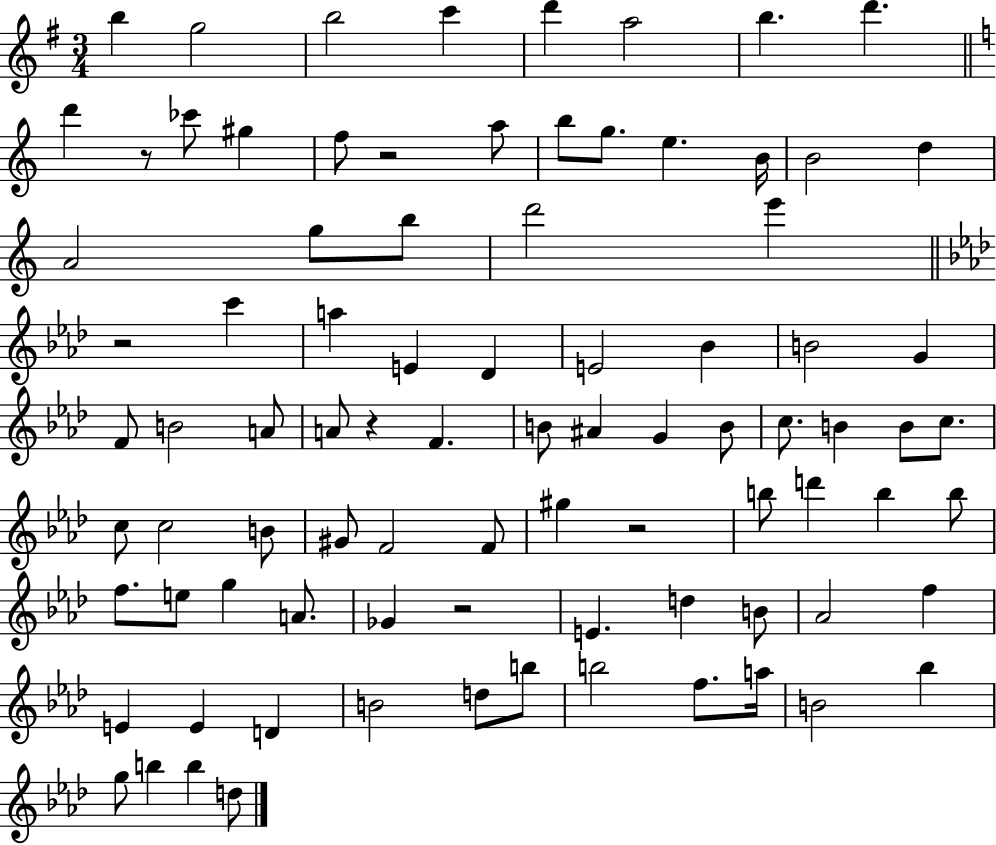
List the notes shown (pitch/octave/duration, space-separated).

B5/q G5/h B5/h C6/q D6/q A5/h B5/q. D6/q. D6/q R/e Cb6/e G#5/q F5/e R/h A5/e B5/e G5/e. E5/q. B4/s B4/h D5/q A4/h G5/e B5/e D6/h E6/q R/h C6/q A5/q E4/q Db4/q E4/h Bb4/q B4/h G4/q F4/e B4/h A4/e A4/e R/q F4/q. B4/e A#4/q G4/q B4/e C5/e. B4/q B4/e C5/e. C5/e C5/h B4/e G#4/e F4/h F4/e G#5/q R/h B5/e D6/q B5/q B5/e F5/e. E5/e G5/q A4/e. Gb4/q R/h E4/q. D5/q B4/e Ab4/h F5/q E4/q E4/q D4/q B4/h D5/e B5/e B5/h F5/e. A5/s B4/h Bb5/q G5/e B5/q B5/q D5/e